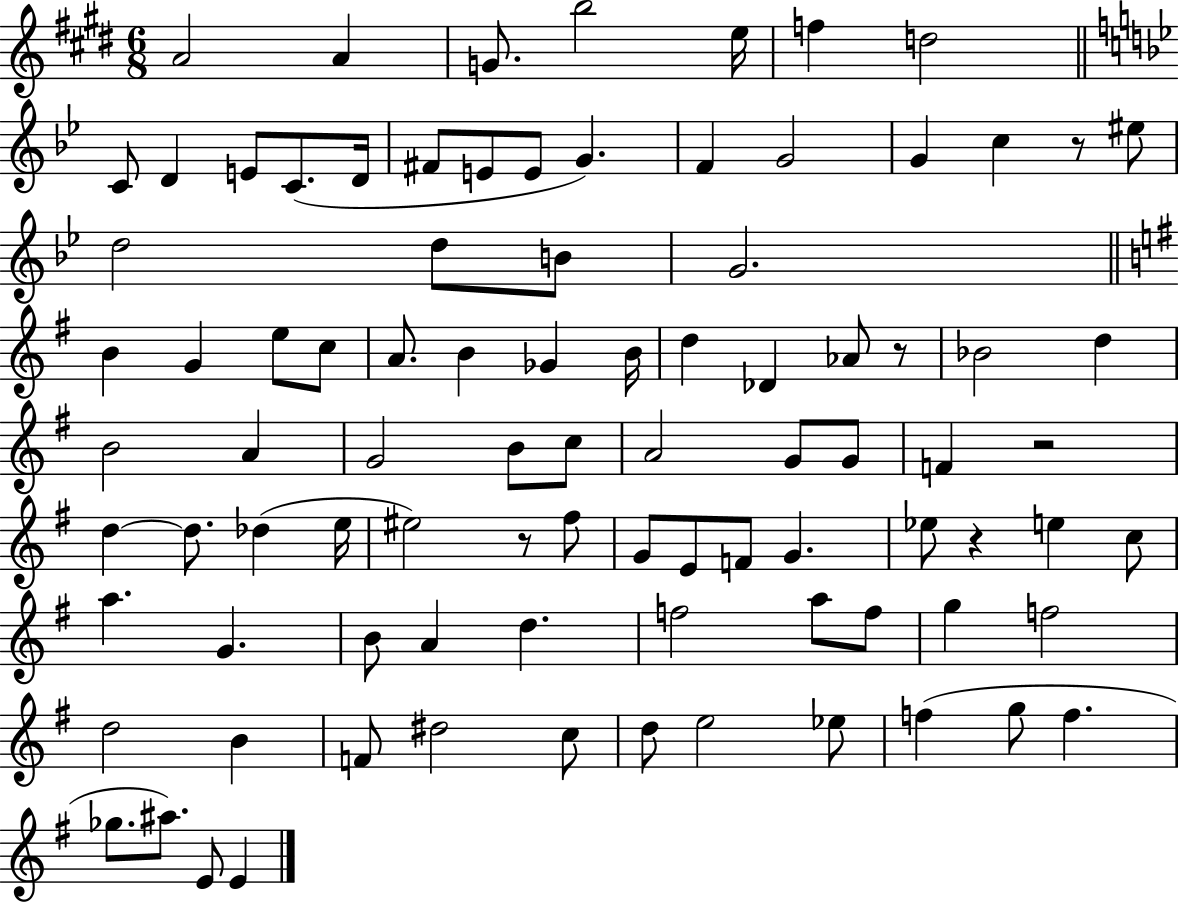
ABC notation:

X:1
T:
M:6/8
L:1/8
K:E
A4 A2 | =G3/2 b4 e/2 | =f2 =d4 ||
K:Gm
C D2 =E (C3/2 D/2 | ^F =E =E G3) | F2 G4 | G2 c2 z ^e |
d4 d =B | G6 ||
K:G
B2 G2 e c | A3/2 B2 _G2 B/2 | d2 _D2 _A z | _B4 d2 |
B4 A2 | G4 B c | A4 G G | =F2 z4 |
d2- d3/2 (_d2 e/2 | ^e4) z f | G E =F G3 | _e z2 =e2 c |
a3 G3 | B A2 d3 | =f4 a =f | g2 =f4 |
d4 B2 | =F ^d4 c | d e4 _e | (=f2 g =f3 |
_g3/2 ^a3/2) E E2 |]